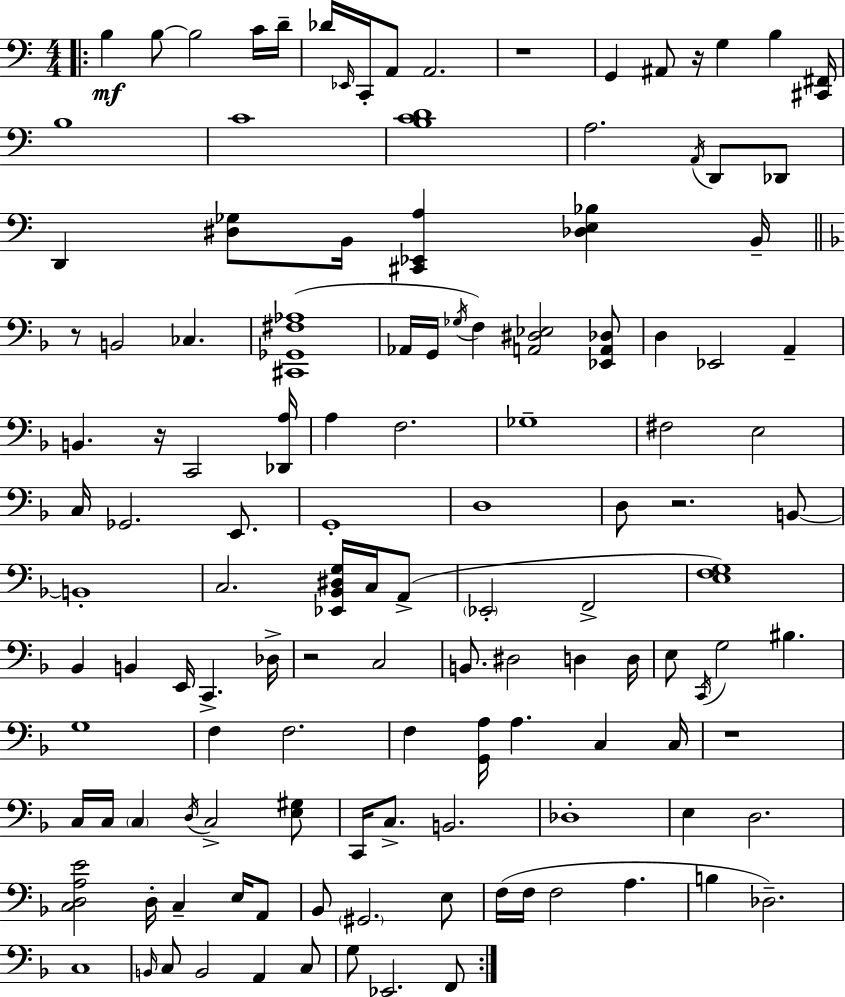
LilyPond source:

{
  \clef bass
  \numericTimeSignature
  \time 4/4
  \key c \major
  \repeat volta 2 { \bar ".|:" b4\mf b8~ b2 c'16 d'16-- | des'16 \grace { ees,16 } c,16-. a,8 a,2. | r1 | g,4 ais,8 r16 g4 b4 <cis, fis,>16 | \break b1 | c'1 | <b c' d'>1 | a2. \acciaccatura { a,16 } d,8 des,8 | \break d,4 <dis ges>8 b,16 <cis, ees, a>4 <des e bes>4 b,16-- | \bar "||" \break \key f \major r8 b,2 ces4. | <cis, ges, fis aes>1( | aes,16 g,16 \acciaccatura { ges16 }) f4 <a, dis ees>2 <ees, a, des>8 | d4 ees,2 a,4-- | \break b,4. r16 c,2 <des, a>16 | a4 f2. | ges1-- | fis2 e2 | \break c16 ges,2. e,8. | g,1-. | d1 | d8 r2. b,8~ | \break b,1-. | c2. <ees, bes, dis g>16 c16 a,8->( | \parenthesize ees,2-. f,2-> | <e f g>1) | \break bes,4 b,4 e,16 c,4.-> des16-> | r2 c2 | b,8. dis2 d4 d16 | e8 \acciaccatura { c,16 } g2 bis4. | \break g1 | f4 f2. | f4 <g, a>16 a4. c4 c16 | r1 | \break c16 c16 \parenthesize c4 \acciaccatura { d16 } c2-> <e gis>8 | c,16 c8.-> b,2. | des1-. | e4 d2. | \break <c d a e'>2 d16-. c4-- e16 a,8 | bes,8 \parenthesize gis,2. e8 | f16( f16 f2 a4. | b4 des2.--) | \break c1 | \grace { b,16 } c8 b,2 a,4 c8 | g8 ees,2. f,8 | }
}